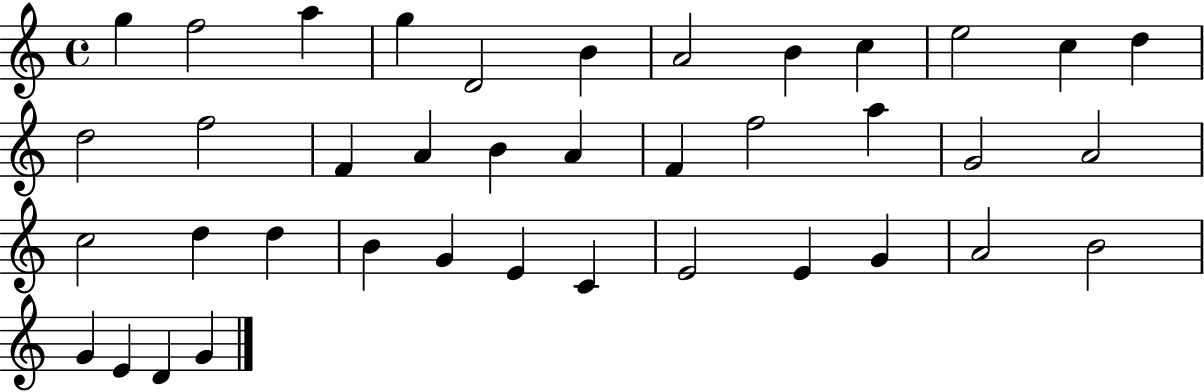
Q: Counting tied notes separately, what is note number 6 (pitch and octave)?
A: B4